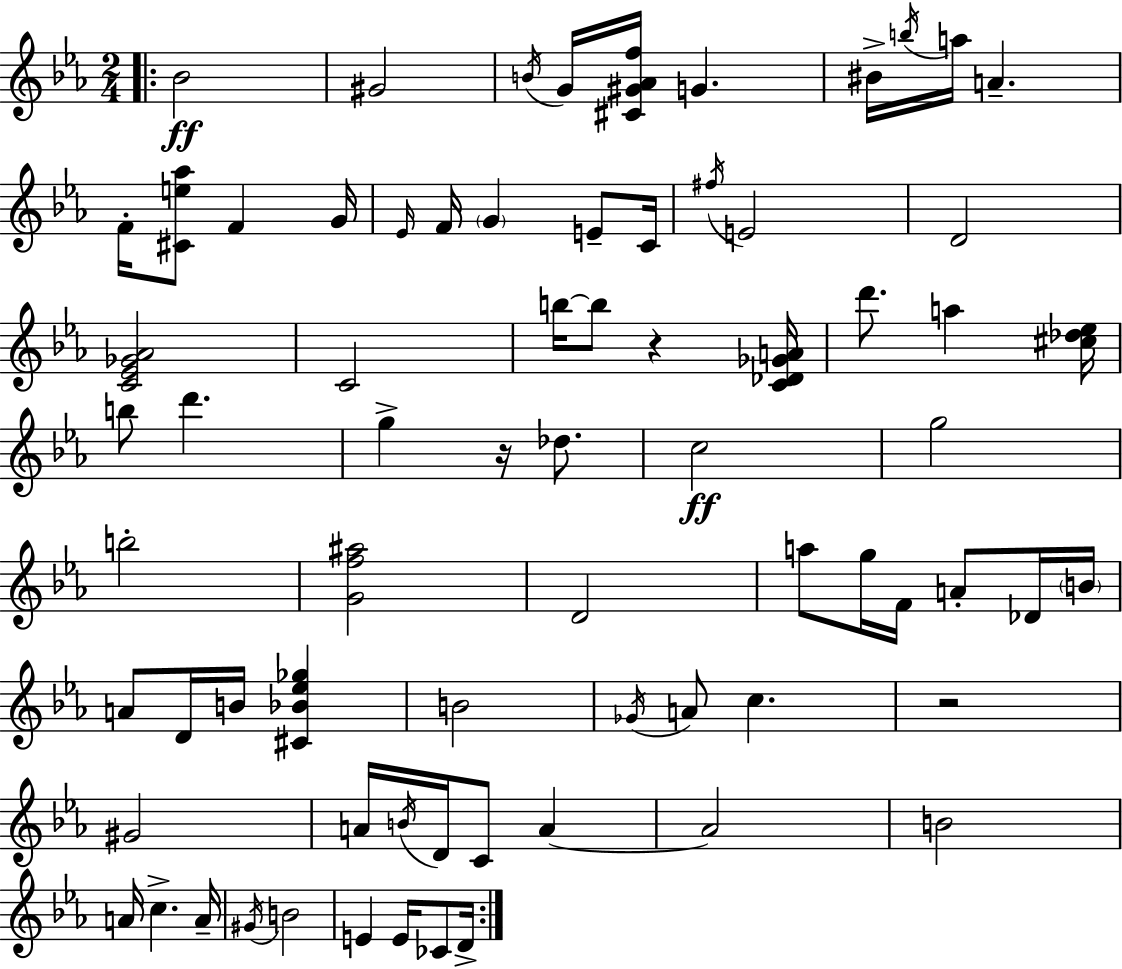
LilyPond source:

{
  \clef treble
  \numericTimeSignature
  \time 2/4
  \key ees \major
  \repeat volta 2 { \bar ".|:" bes'2\ff | gis'2 | \acciaccatura { b'16 } g'16 <cis' gis' aes' f''>16 g'4. | bis'16-> \acciaccatura { b''16 } a''16 a'4.-- | \break f'16-. <cis' e'' aes''>8 f'4 g'16 | \grace { ees'16 } f'16 \parenthesize g'4 e'8-- c'16 | \acciaccatura { fis''16 } e'2 | d'2 | \break <c' ees' ges' aes'>2 | c'2 | b''16~ b''8 r4 <c' des' ges' a'>16 | d'''8. a''4 <cis'' des'' ees''>16 | \break b''8 d'''4. | g''4-> r16 des''8. | c''2\ff | g''2 | \break b''2-. | <g' f'' ais''>2 | d'2 | a''8 g''16 f'16 a'8-. des'16 \parenthesize b'16 | \break a'8 d'16 b'16 <cis' bes' ees'' ges''>4 | b'2 | \acciaccatura { ges'16 } a'8 c''4. | r2 | \break gis'2 | a'16 \acciaccatura { b'16 } d'16 c'8 a'4~ | a'2 | b'2 | \break a'16 c''4.-> a'16-- | \acciaccatura { gis'16 } b'2 | e'4 e'16 ces'8 d'16-> | }
}